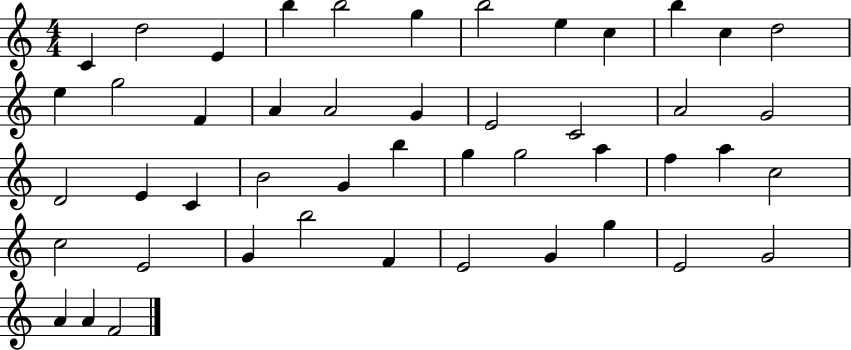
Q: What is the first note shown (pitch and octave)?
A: C4